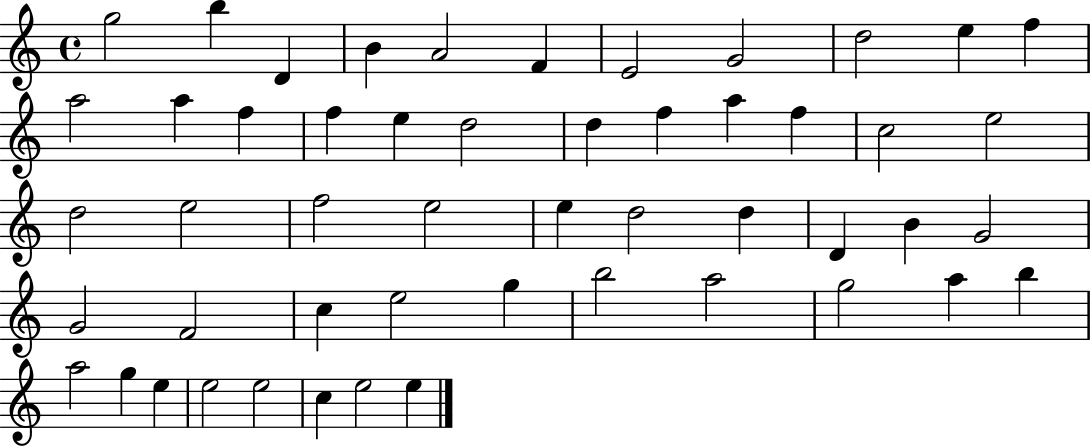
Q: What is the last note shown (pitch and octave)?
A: E5